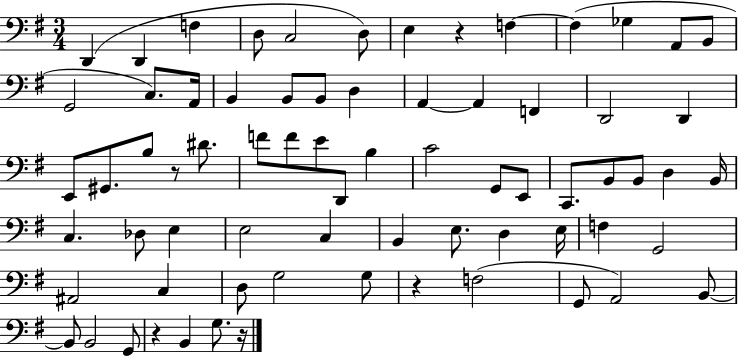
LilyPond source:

{
  \clef bass
  \numericTimeSignature
  \time 3/4
  \key g \major
  d,4( d,4 f4 | d8 c2 d8) | e4 r4 f4~ | f4( ges4 a,8 b,8 | \break g,2 c8.) a,16 | b,4 b,8 b,8 d4 | a,4~ a,4 f,4 | d,2 d,4 | \break e,8 gis,8. b8 r8 dis'8. | f'8 f'8 e'8 d,8 b4 | c'2 g,8 e,8 | c,8. b,8 b,8 d4 b,16 | \break c4. des8 e4 | e2 c4 | b,4 e8. d4 e16 | f4 g,2 | \break ais,2 c4 | d8 g2 g8 | r4 f2( | g,8 a,2) b,8~ | \break b,8 b,2 g,8 | r4 b,4 g8. r16 | \bar "|."
}